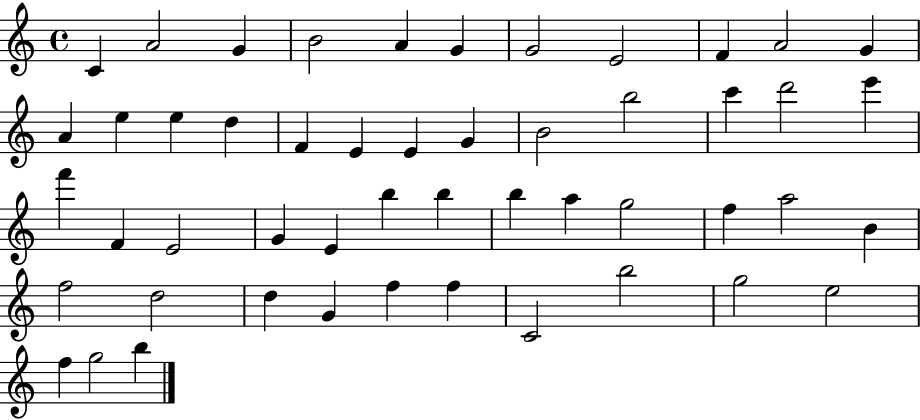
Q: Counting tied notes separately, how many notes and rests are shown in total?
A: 50